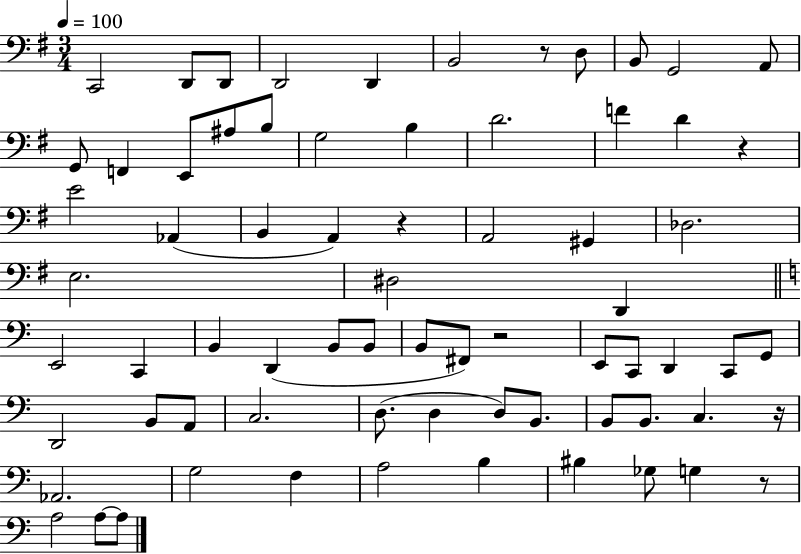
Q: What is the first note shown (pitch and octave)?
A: C2